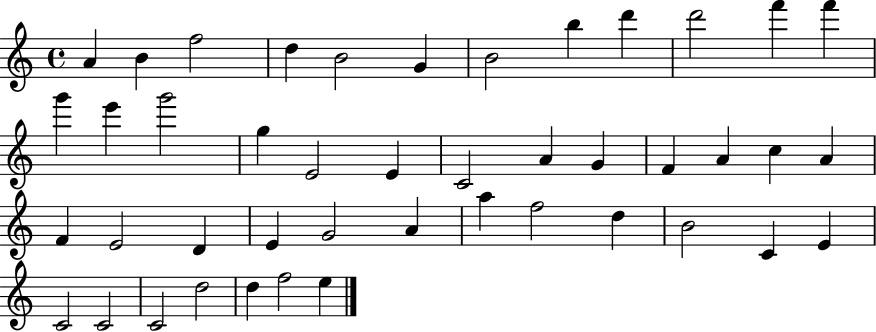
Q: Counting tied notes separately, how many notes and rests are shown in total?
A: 44